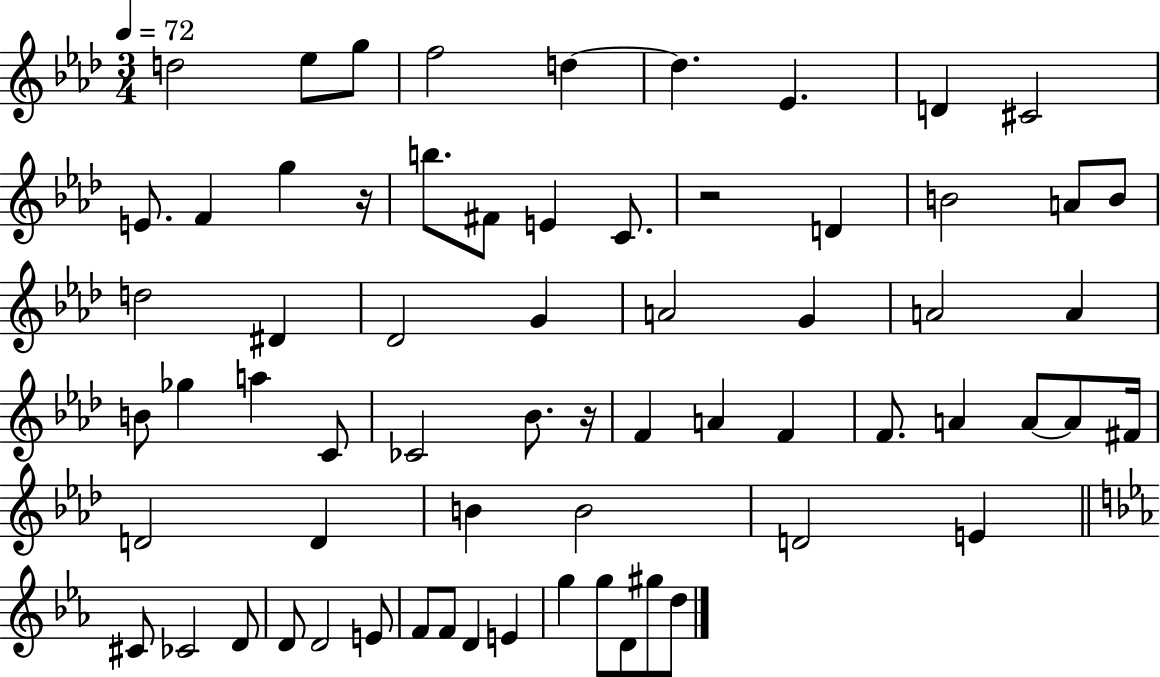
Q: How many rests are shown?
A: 3